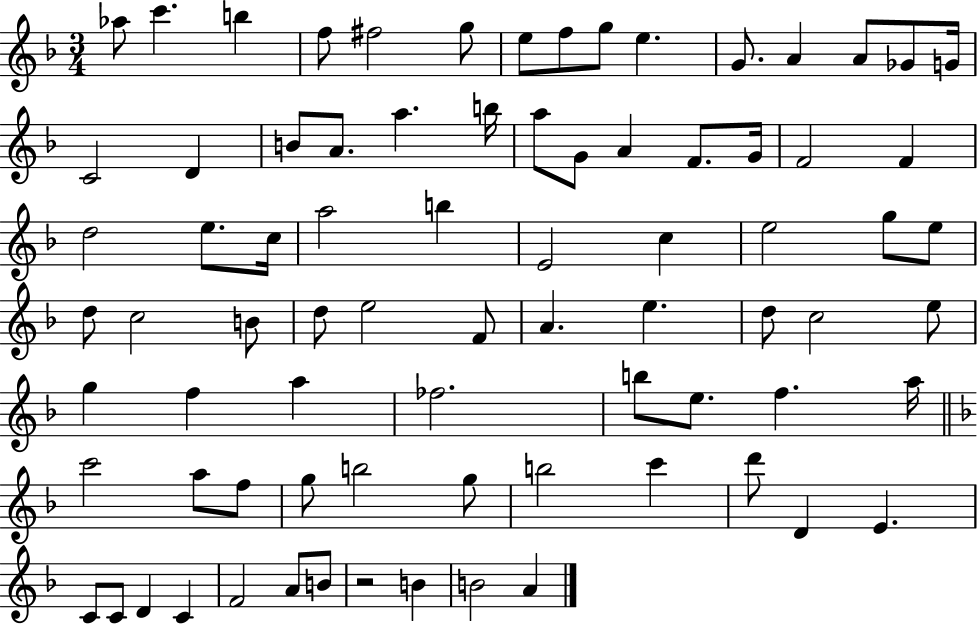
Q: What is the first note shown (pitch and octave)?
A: Ab5